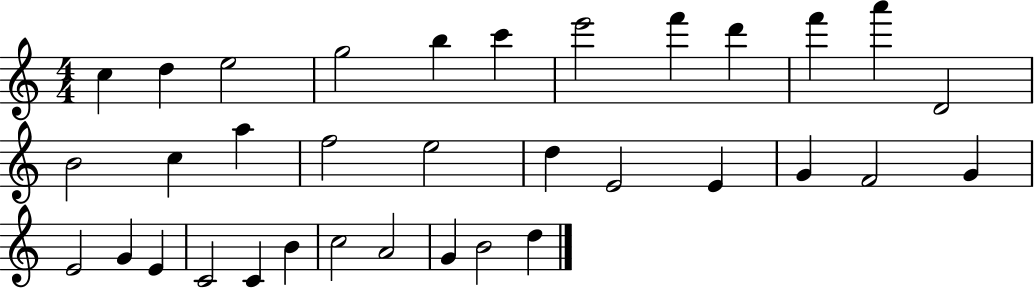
C5/q D5/q E5/h G5/h B5/q C6/q E6/h F6/q D6/q F6/q A6/q D4/h B4/h C5/q A5/q F5/h E5/h D5/q E4/h E4/q G4/q F4/h G4/q E4/h G4/q E4/q C4/h C4/q B4/q C5/h A4/h G4/q B4/h D5/q